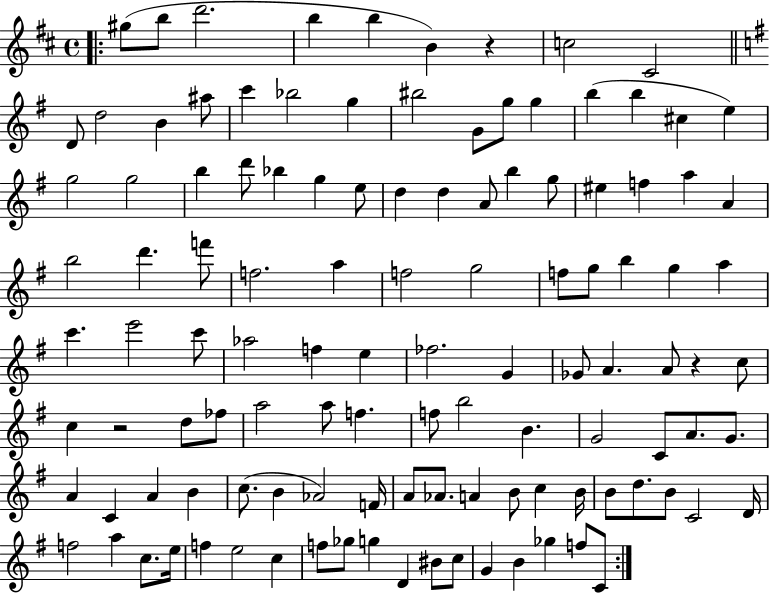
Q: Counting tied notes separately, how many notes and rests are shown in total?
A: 116